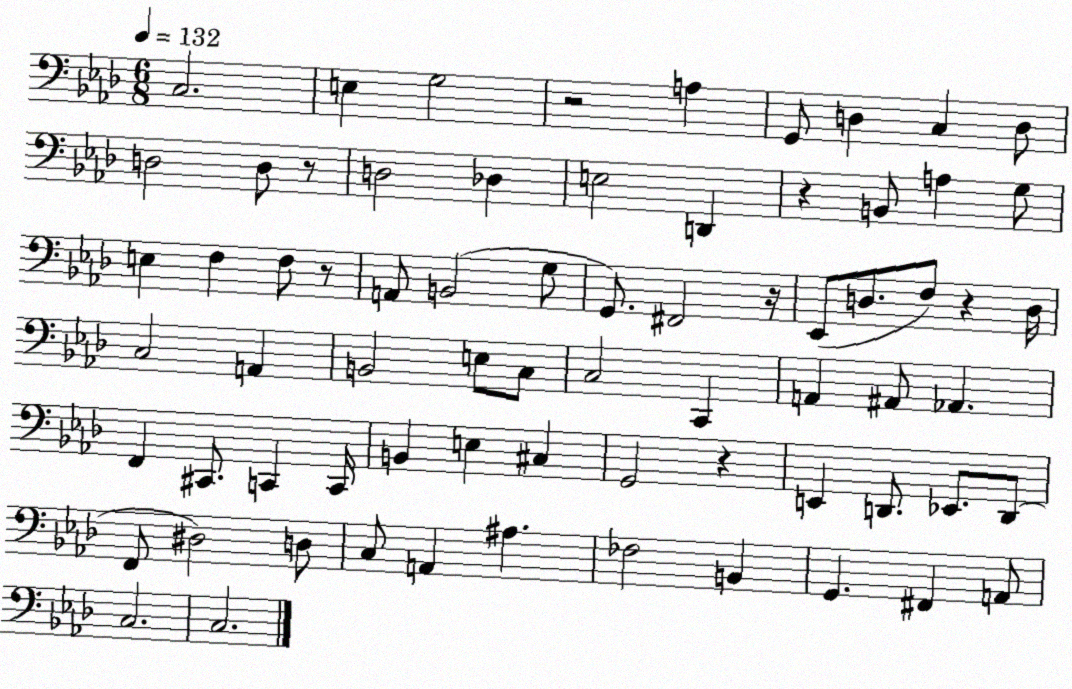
X:1
T:
M:6/8
L:1/8
Q:1/4=132
K:Ab clef=bass
C,6 | =E,2 G,4 | z4 =A,2 | G,, =D,2 C,2 =D, |
=D,4 =D, z | =D,4 _D,2 | =E,4 =D,,2 | z2 =B,, =A,2 G, |
=E,2 F,2 F, z | =A,, (=B,,4 G, | G,,3/2) ^F,,4 z/2 | (E,, =D,3/2 F,) z2 =D,/2 |
C,4 =A,,2 | =B,,4 =E, C, | C,4 C,,2 | =A,,2 ^A,, _A,,3 |
F,,2 ^C,,3/2 =C,,2 =C,,/2 | =B,,2 =E,2 ^C,2 | G,,4 z2 | =E,,2 =D,,3/2 _E,,3/2 (=D,, |
F,, ^D,4) =D, | C, =A,,2 ^A,3 | _F,4 =B,,2 | G,,3 ^F,,2 =A,, |
C,6 | C,6 |]